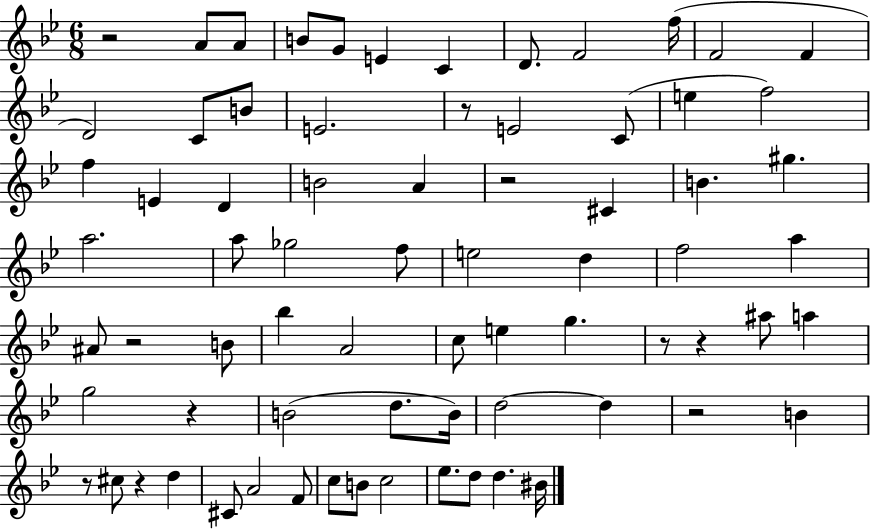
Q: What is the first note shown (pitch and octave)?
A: A4